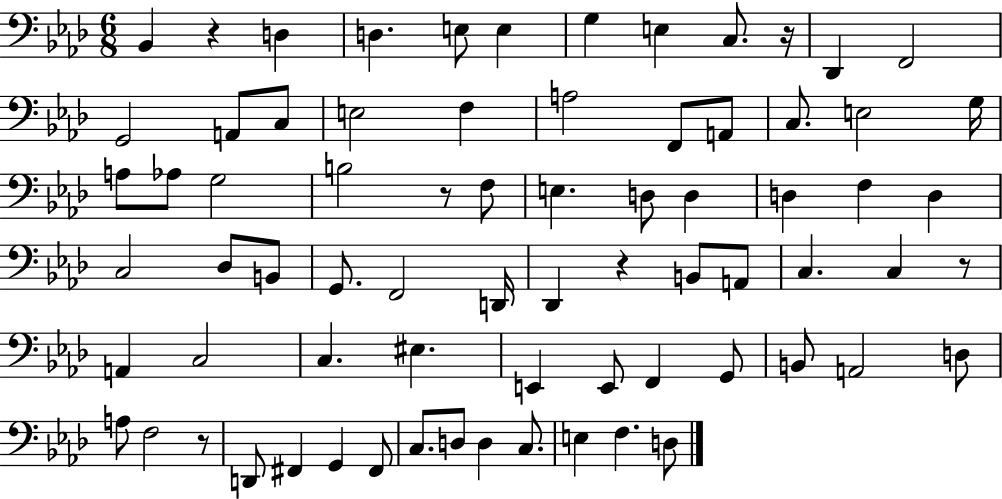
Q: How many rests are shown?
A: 6